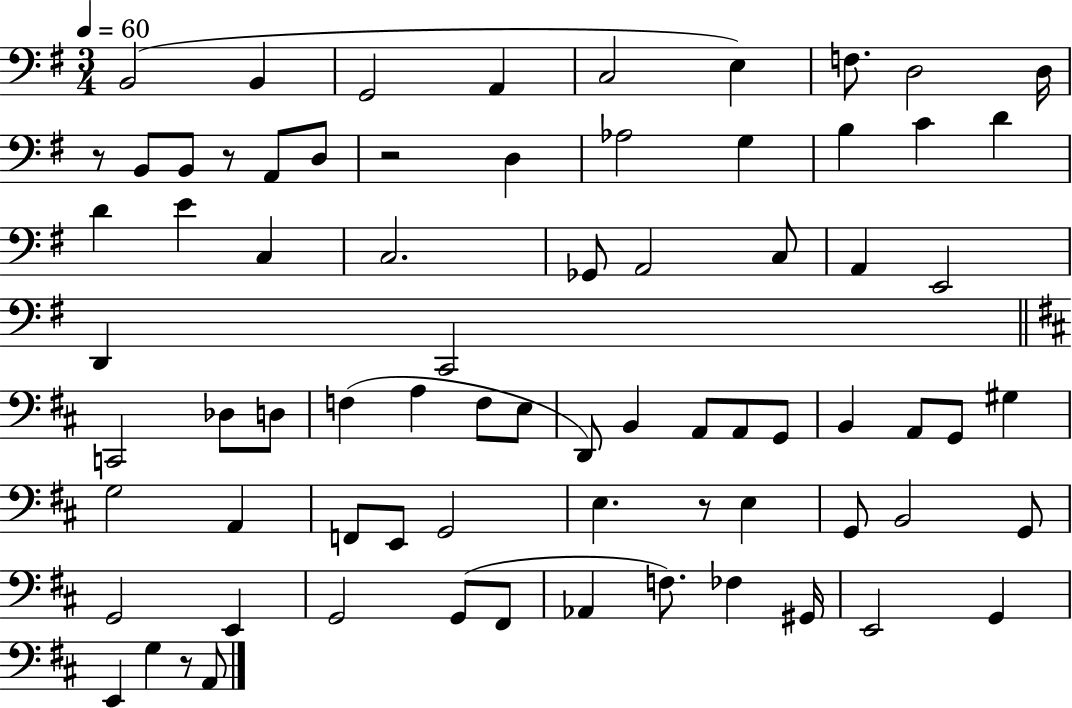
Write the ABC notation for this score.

X:1
T:
M:3/4
L:1/8
Q:1/4=60
K:G clef=bass
(B,,4 B,,2 | G,,4 A,,2 | C,4 E,2) | =F,3/2 D,4 D,/2 |
z B,, B,, z A,, D, | z4 D,2 | _A,4 G,2 | B,2 C2 D2 |
D2 E2 C,2 | C,6 | _G,, A,,4 C, | A,,2 E,,4 |
D,,2 C,,4 ||
K:Bm clef=bass
=C,,4 _D, =D, | (=F,2 A,2 =F, E, | D,,) B,,2 A,, A,, G,, | B,,2 A,, G,, ^G,2 |
G,4 A,,2 | =F,, E,, G,,4 | E,3 z E,2 | G,, B,,4 G,, |
G,,4 E,,2 | G,,4 (G,, F,, | _A,,2 =F,3/2) _F,2 ^G,,/2 | E,,4 G,,2 |
E,,2 G,2 z A,, |]